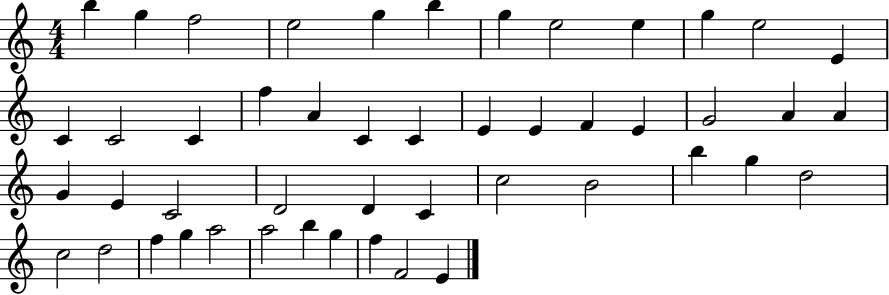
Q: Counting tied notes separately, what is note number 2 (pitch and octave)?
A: G5